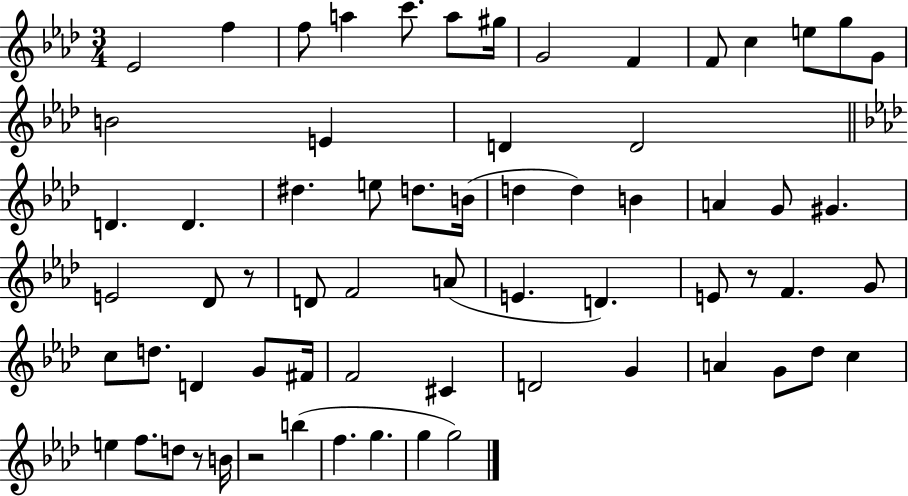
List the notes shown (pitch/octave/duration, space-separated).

Eb4/h F5/q F5/e A5/q C6/e. A5/e G#5/s G4/h F4/q F4/e C5/q E5/e G5/e G4/e B4/h E4/q D4/q D4/h D4/q. D4/q. D#5/q. E5/e D5/e. B4/s D5/q D5/q B4/q A4/q G4/e G#4/q. E4/h Db4/e R/e D4/e F4/h A4/e E4/q. D4/q. E4/e R/e F4/q. G4/e C5/e D5/e. D4/q G4/e F#4/s F4/h C#4/q D4/h G4/q A4/q G4/e Db5/e C5/q E5/q F5/e. D5/e R/e B4/s R/h B5/q F5/q. G5/q. G5/q G5/h